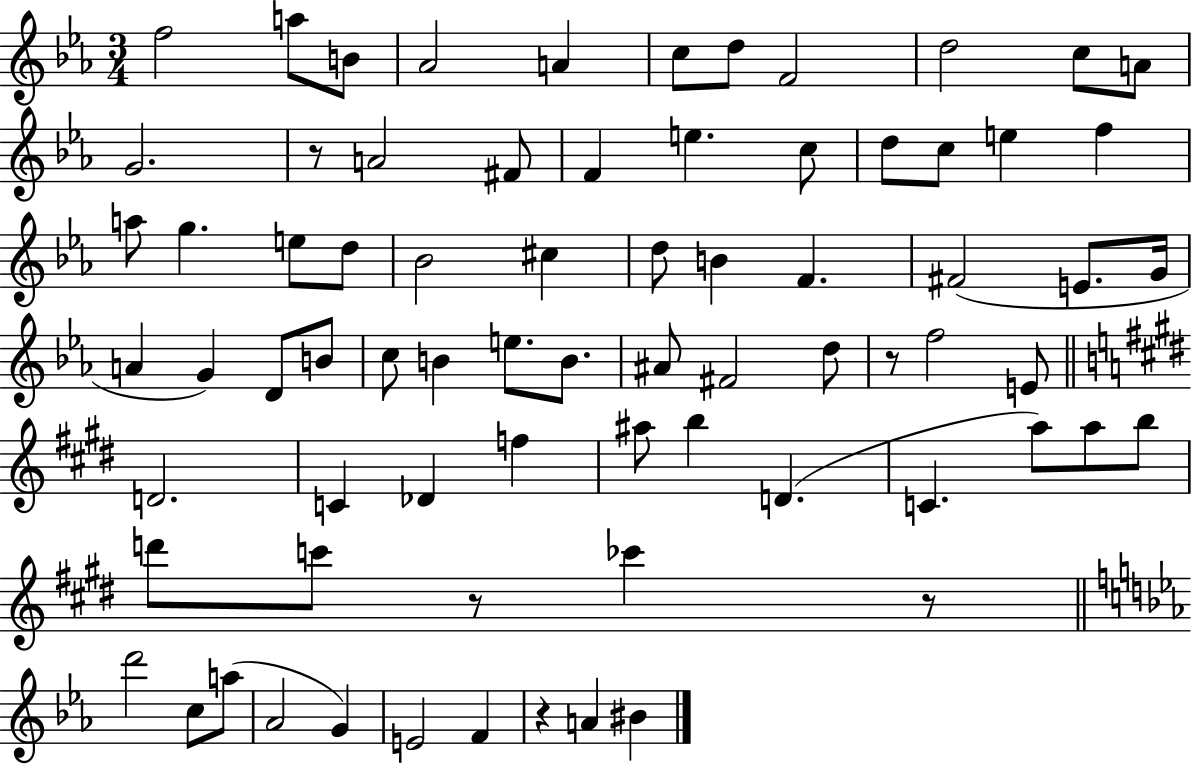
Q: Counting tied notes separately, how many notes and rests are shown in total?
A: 74